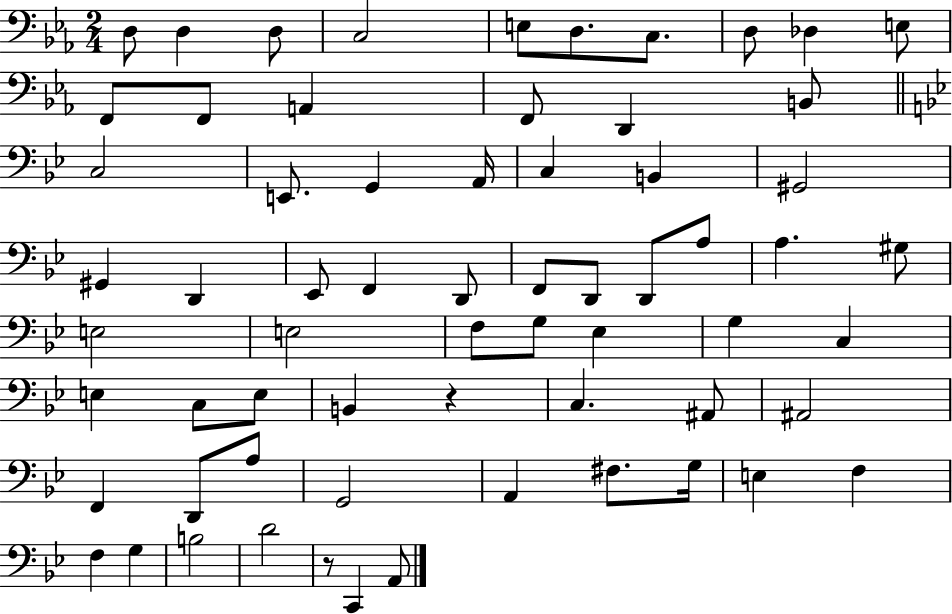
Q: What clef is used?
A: bass